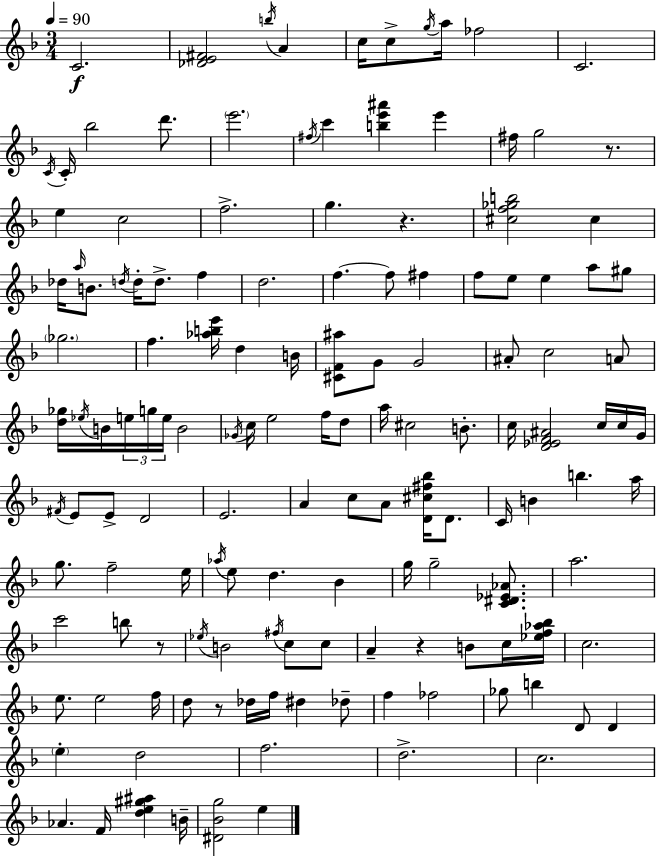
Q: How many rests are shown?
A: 5